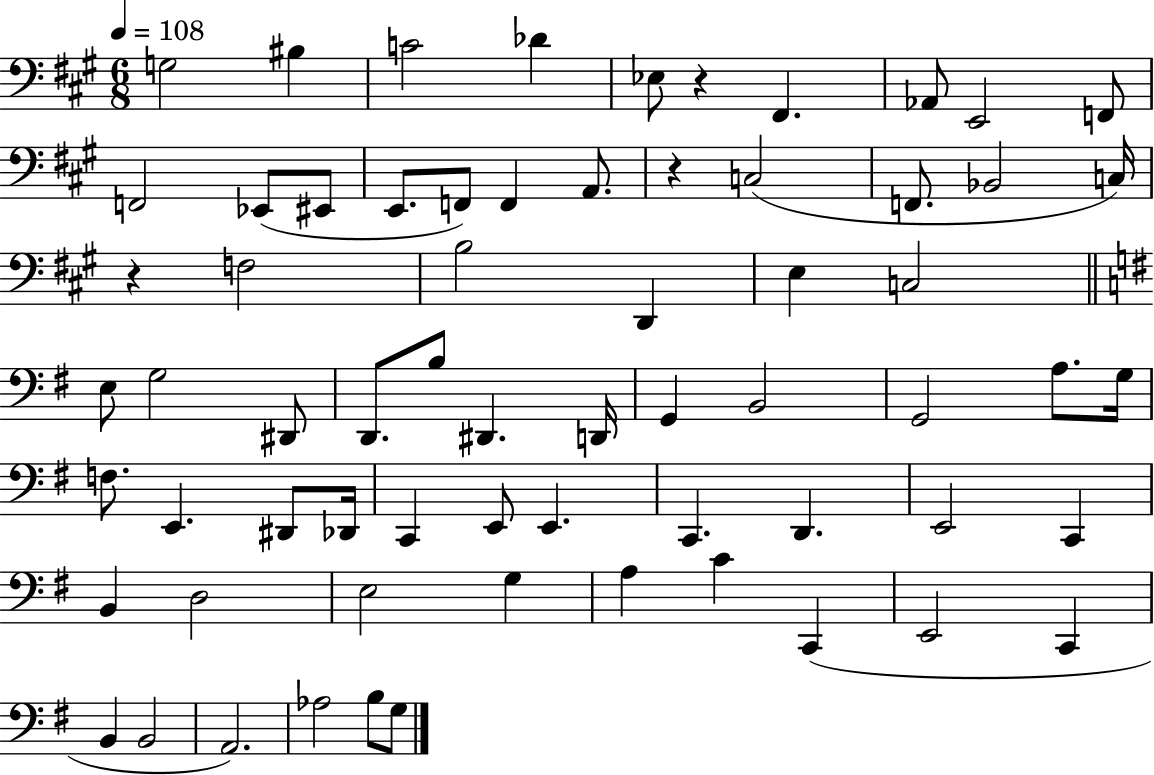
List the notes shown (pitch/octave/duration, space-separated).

G3/h B#3/q C4/h Db4/q Eb3/e R/q F#2/q. Ab2/e E2/h F2/e F2/h Eb2/e E#2/e E2/e. F2/e F2/q A2/e. R/q C3/h F2/e. Bb2/h C3/s R/q F3/h B3/h D2/q E3/q C3/h E3/e G3/h D#2/e D2/e. B3/e D#2/q. D2/s G2/q B2/h G2/h A3/e. G3/s F3/e. E2/q. D#2/e Db2/s C2/q E2/e E2/q. C2/q. D2/q. E2/h C2/q B2/q D3/h E3/h G3/q A3/q C4/q C2/q E2/h C2/q B2/q B2/h A2/h. Ab3/h B3/e G3/e